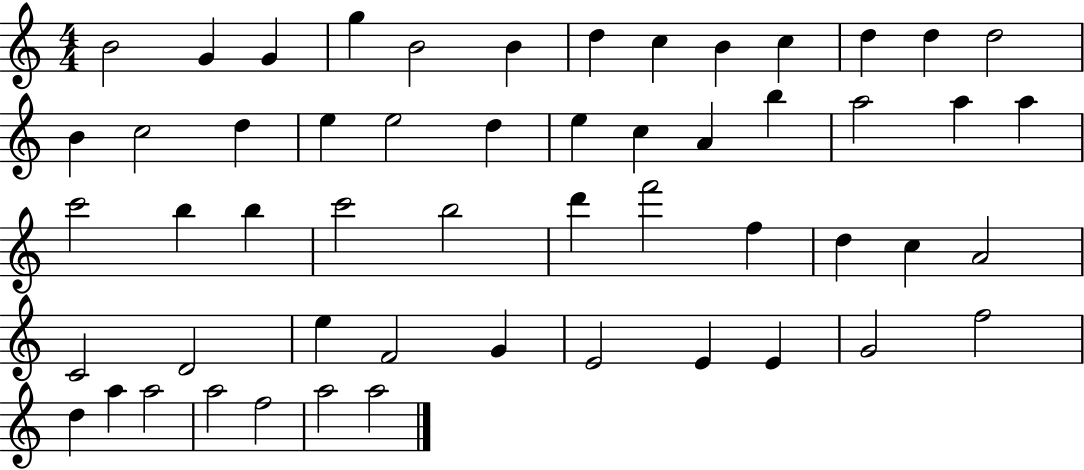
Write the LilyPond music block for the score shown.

{
  \clef treble
  \numericTimeSignature
  \time 4/4
  \key c \major
  b'2 g'4 g'4 | g''4 b'2 b'4 | d''4 c''4 b'4 c''4 | d''4 d''4 d''2 | \break b'4 c''2 d''4 | e''4 e''2 d''4 | e''4 c''4 a'4 b''4 | a''2 a''4 a''4 | \break c'''2 b''4 b''4 | c'''2 b''2 | d'''4 f'''2 f''4 | d''4 c''4 a'2 | \break c'2 d'2 | e''4 f'2 g'4 | e'2 e'4 e'4 | g'2 f''2 | \break d''4 a''4 a''2 | a''2 f''2 | a''2 a''2 | \bar "|."
}